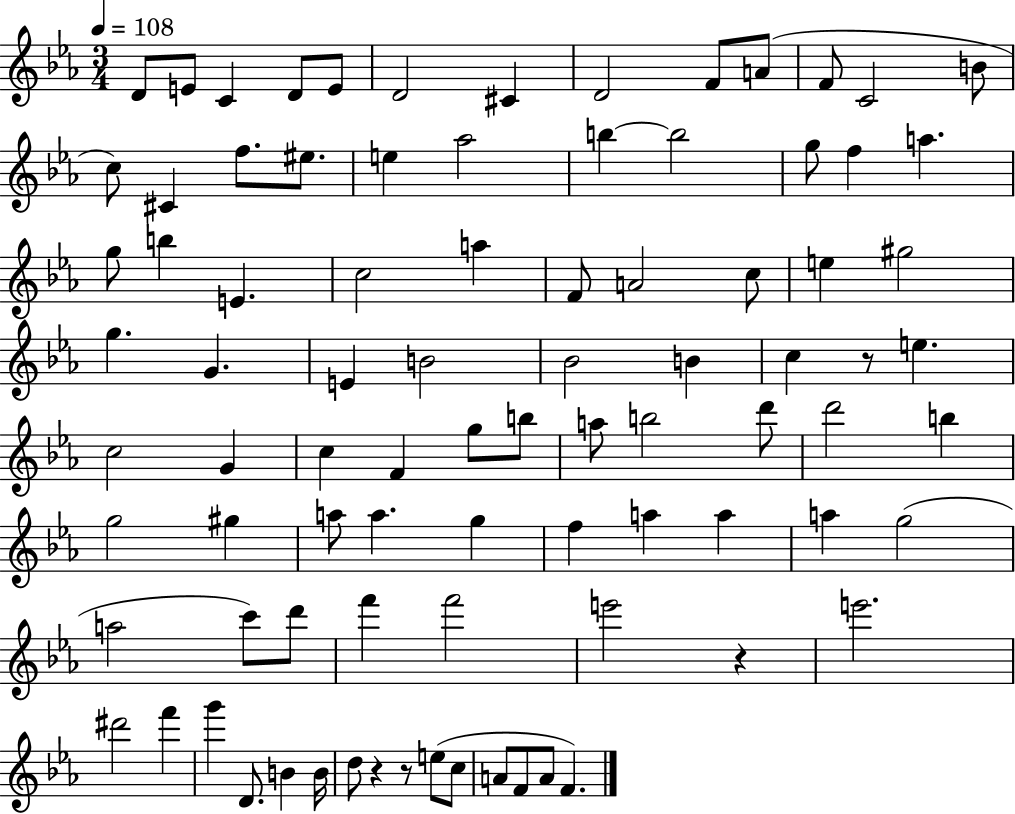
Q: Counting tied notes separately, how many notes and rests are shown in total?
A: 87